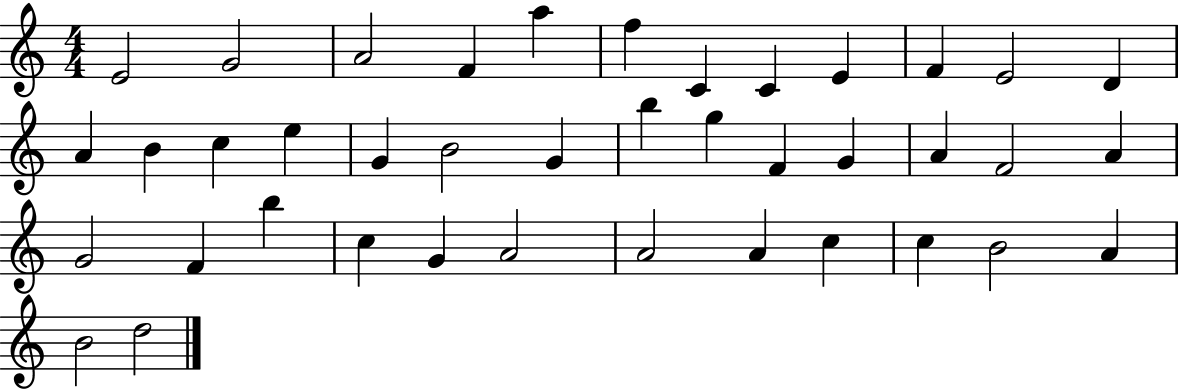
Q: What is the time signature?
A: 4/4